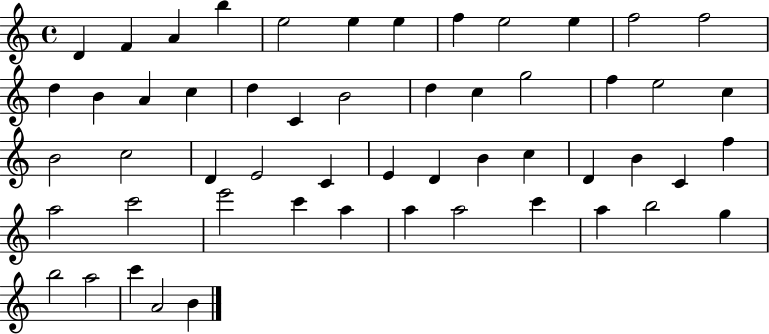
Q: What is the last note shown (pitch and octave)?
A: B4